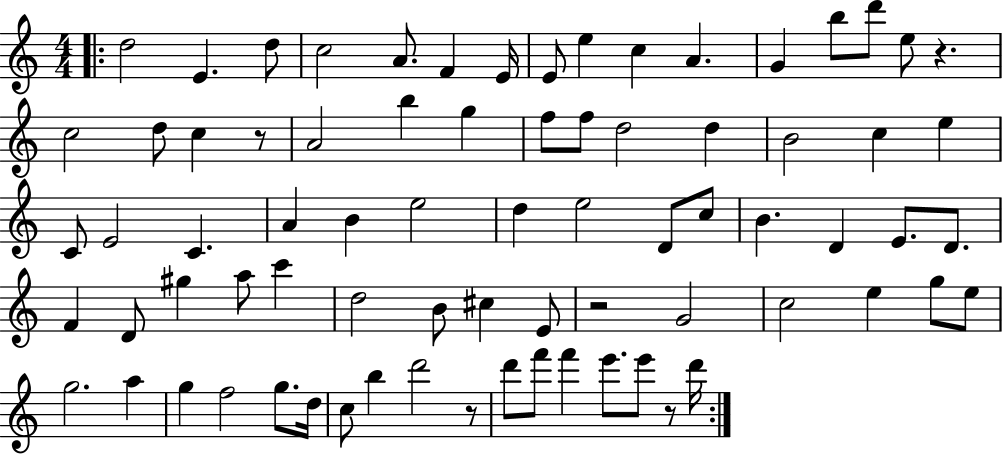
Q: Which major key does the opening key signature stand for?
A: C major